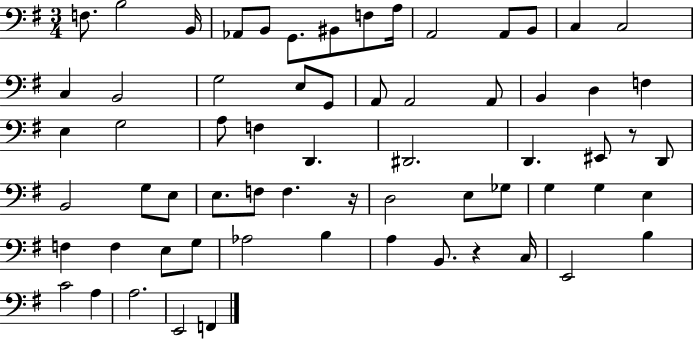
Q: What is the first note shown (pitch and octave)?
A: F3